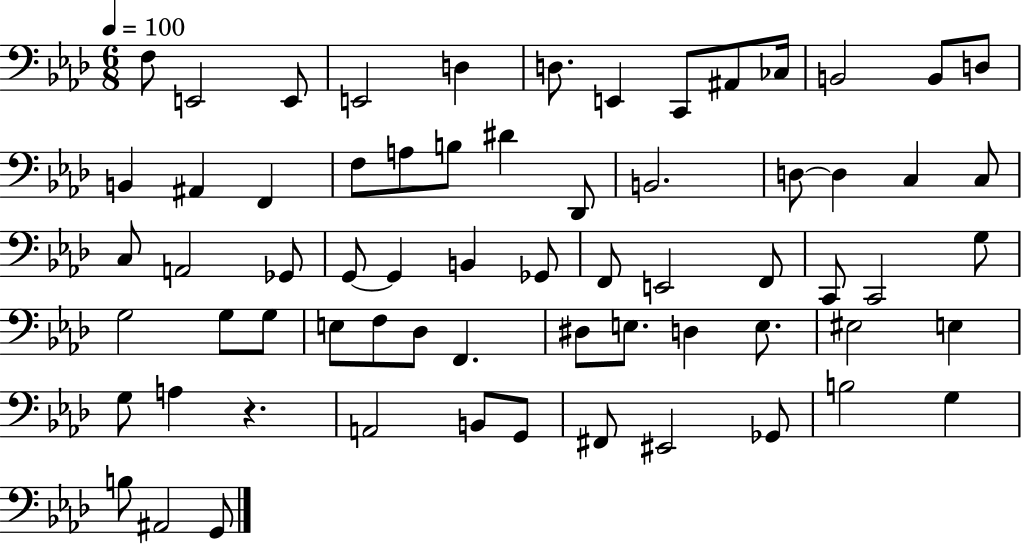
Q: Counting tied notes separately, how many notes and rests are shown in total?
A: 66